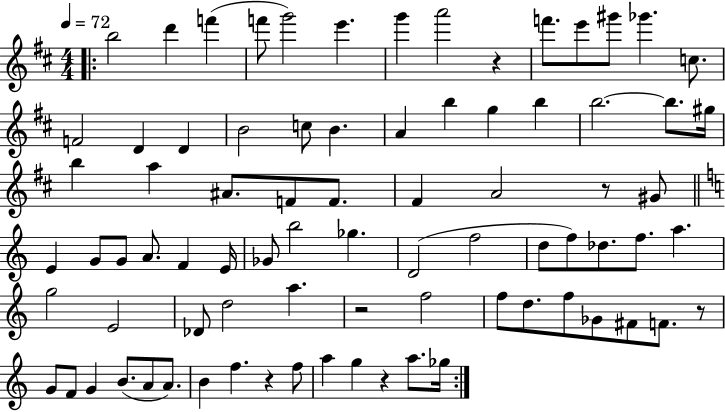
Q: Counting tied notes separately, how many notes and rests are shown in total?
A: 81